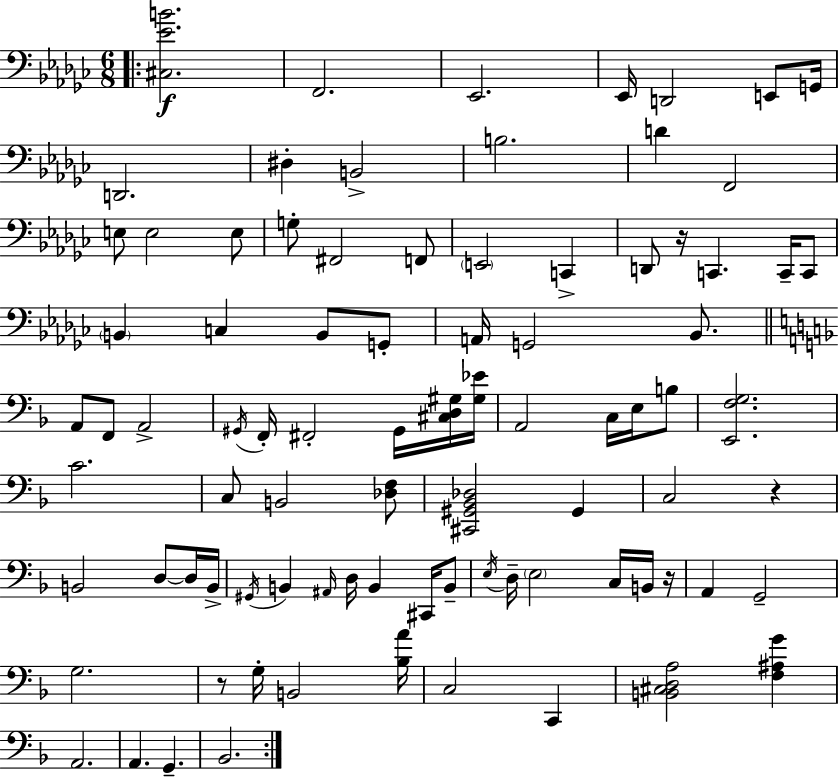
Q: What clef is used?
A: bass